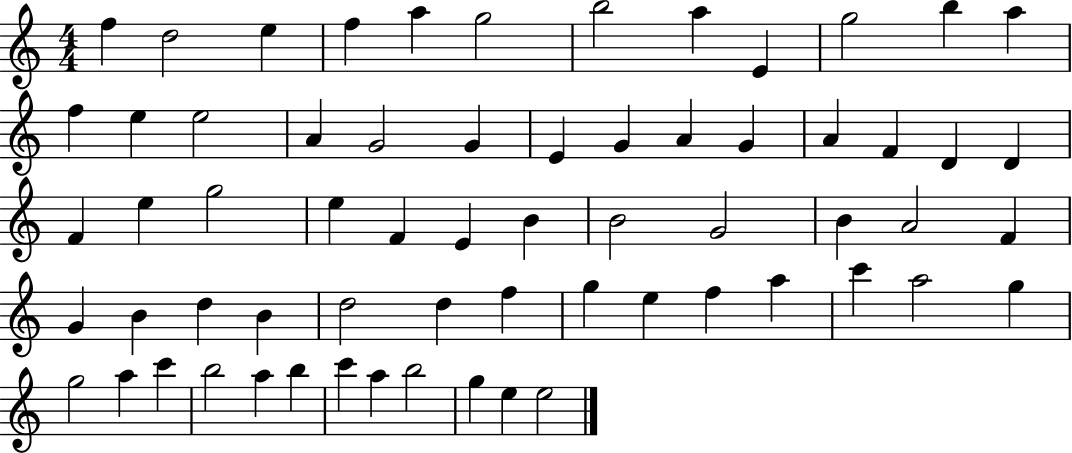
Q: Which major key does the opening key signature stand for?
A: C major